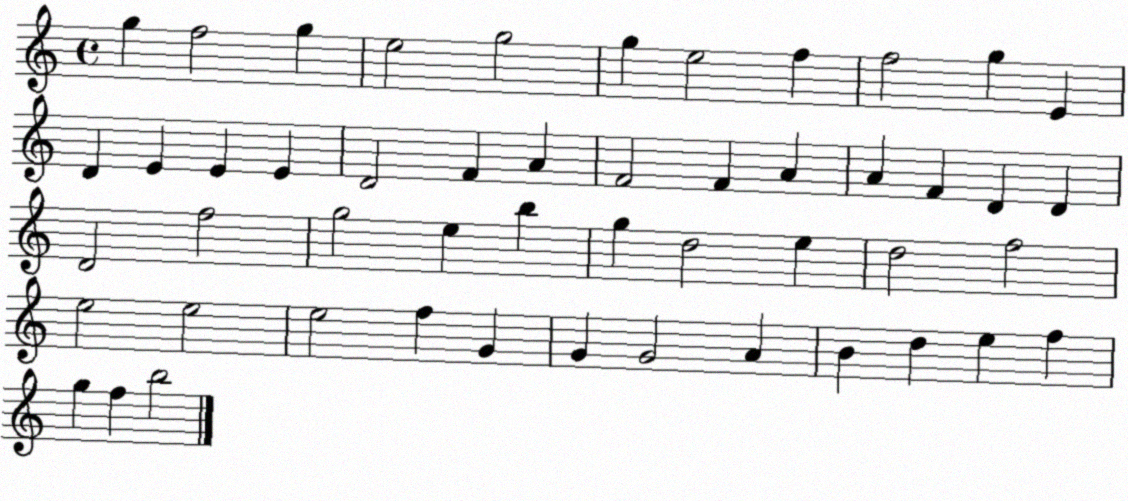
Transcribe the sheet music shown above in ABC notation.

X:1
T:
M:C
L:1/8
K:C
g2 f4 g2 | e4 g4 | g2 e4 f2 | f4 g2 E2 |
D2 E2 E2 E2 | D4 F2 A2 | F4 F2 A2 | A2 F2 D2 D2 |
D4 f4 | g4 e2 b2 | g2 d4 e2 | d4 f4 |
e4 e4 | e4 f2 G2 | G2 G4 A2 | B2 d2 e2 f2 |
g2 f2 b4 |]